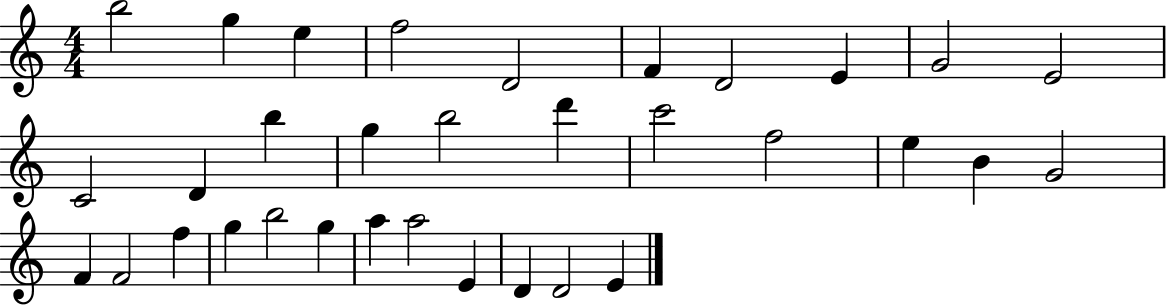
X:1
T:
M:4/4
L:1/8
K:C
b4 g2 e2 | f4 D4 | F2 D4 E2 | G4 E4 |
C4 D2 b2 | g2 b4 d'2 | c'4 f4 | e2 B2 G4 |
F2 F4 f2 | g2 b4 g2 | a2 a4 E2 | D2 D4 E2 |]